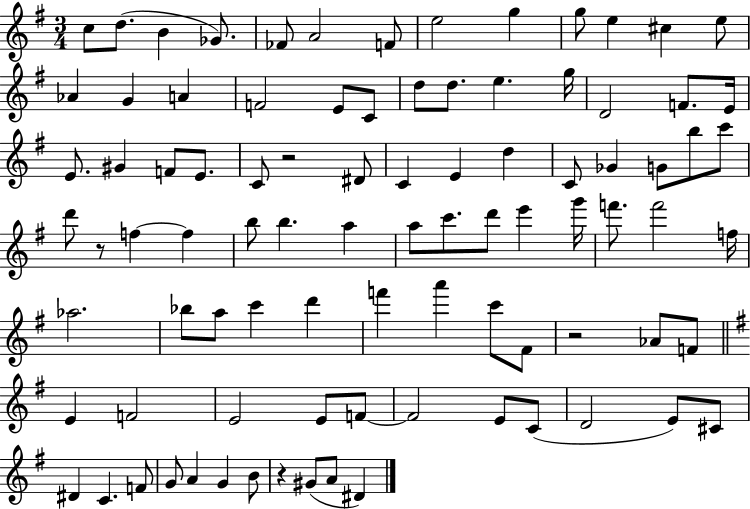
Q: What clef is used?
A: treble